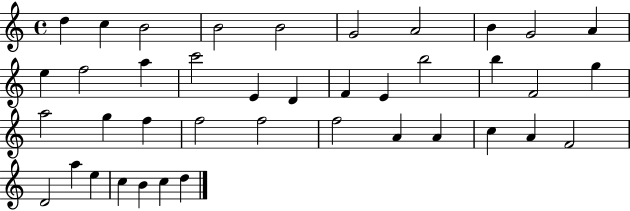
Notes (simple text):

D5/q C5/q B4/h B4/h B4/h G4/h A4/h B4/q G4/h A4/q E5/q F5/h A5/q C6/h E4/q D4/q F4/q E4/q B5/h B5/q F4/h G5/q A5/h G5/q F5/q F5/h F5/h F5/h A4/q A4/q C5/q A4/q F4/h D4/h A5/q E5/q C5/q B4/q C5/q D5/q